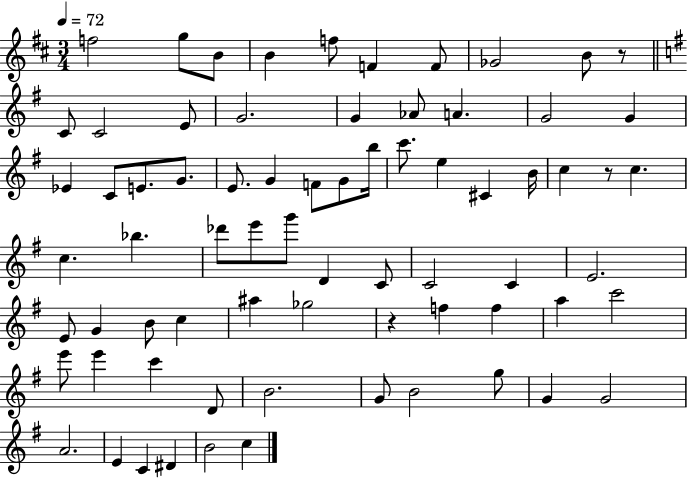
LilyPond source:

{
  \clef treble
  \numericTimeSignature
  \time 3/4
  \key d \major
  \tempo 4 = 72
  f''2 g''8 b'8 | b'4 f''8 f'4 f'8 | ges'2 b'8 r8 | \bar "||" \break \key e \minor c'8 c'2 e'8 | g'2. | g'4 aes'8 a'4. | g'2 g'4 | \break ees'4 c'8 e'8. g'8. | e'8. g'4 f'8 g'8 b''16 | c'''8. e''4 cis'4 b'16 | c''4 r8 c''4. | \break c''4. bes''4. | des'''8 e'''8 g'''8 d'4 c'8 | c'2 c'4 | e'2. | \break e'8 g'4 b'8 c''4 | ais''4 ges''2 | r4 f''4 f''4 | a''4 c'''2 | \break e'''8 e'''4 c'''4 d'8 | b'2. | g'8 b'2 g''8 | g'4 g'2 | \break a'2. | e'4 c'4 dis'4 | b'2 c''4 | \bar "|."
}